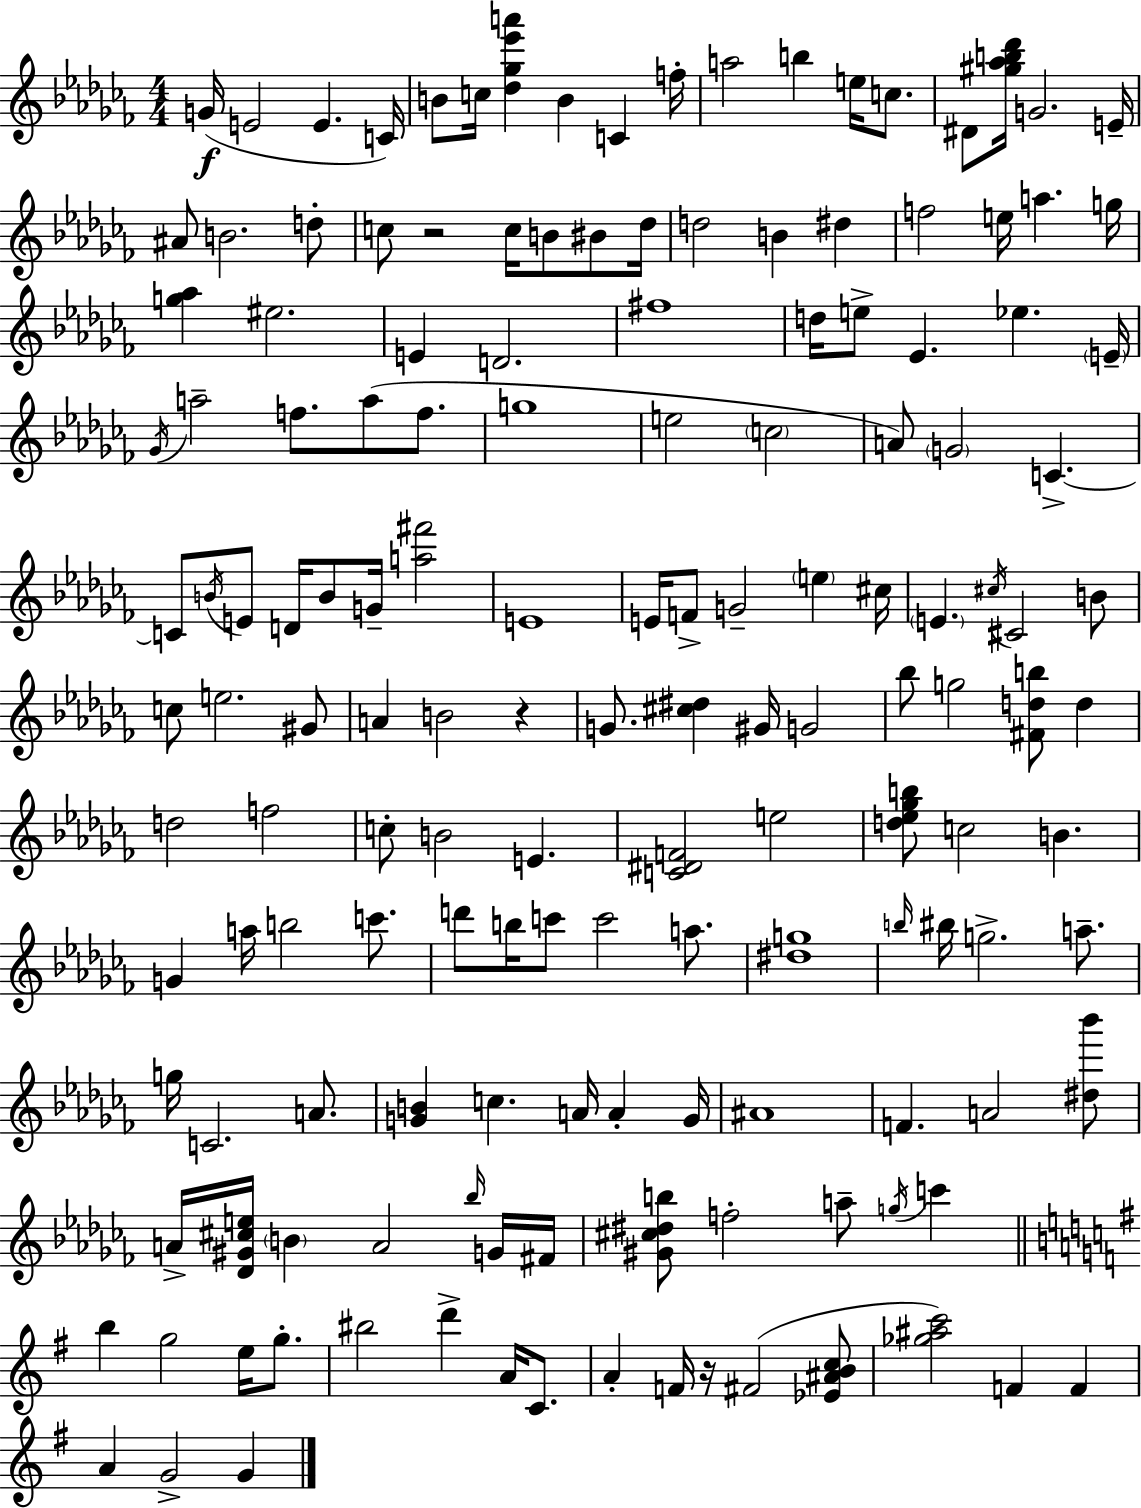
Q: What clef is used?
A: treble